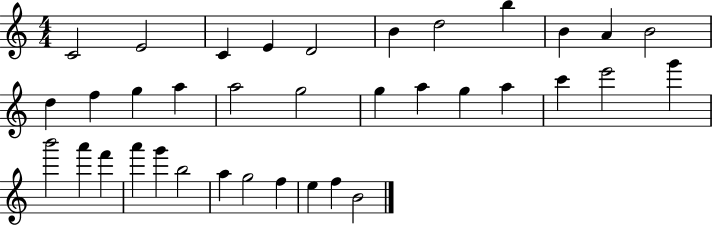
{
  \clef treble
  \numericTimeSignature
  \time 4/4
  \key c \major
  c'2 e'2 | c'4 e'4 d'2 | b'4 d''2 b''4 | b'4 a'4 b'2 | \break d''4 f''4 g''4 a''4 | a''2 g''2 | g''4 a''4 g''4 a''4 | c'''4 e'''2 g'''4 | \break b'''2 a'''4 f'''4 | a'''4 g'''4 b''2 | a''4 g''2 f''4 | e''4 f''4 b'2 | \break \bar "|."
}